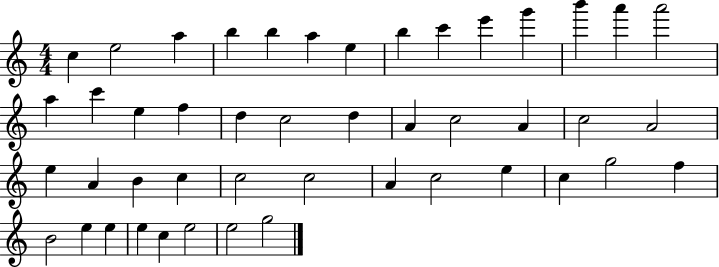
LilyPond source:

{
  \clef treble
  \numericTimeSignature
  \time 4/4
  \key c \major
  c''4 e''2 a''4 | b''4 b''4 a''4 e''4 | b''4 c'''4 e'''4 g'''4 | b'''4 a'''4 a'''2 | \break a''4 c'''4 e''4 f''4 | d''4 c''2 d''4 | a'4 c''2 a'4 | c''2 a'2 | \break e''4 a'4 b'4 c''4 | c''2 c''2 | a'4 c''2 e''4 | c''4 g''2 f''4 | \break b'2 e''4 e''4 | e''4 c''4 e''2 | e''2 g''2 | \bar "|."
}